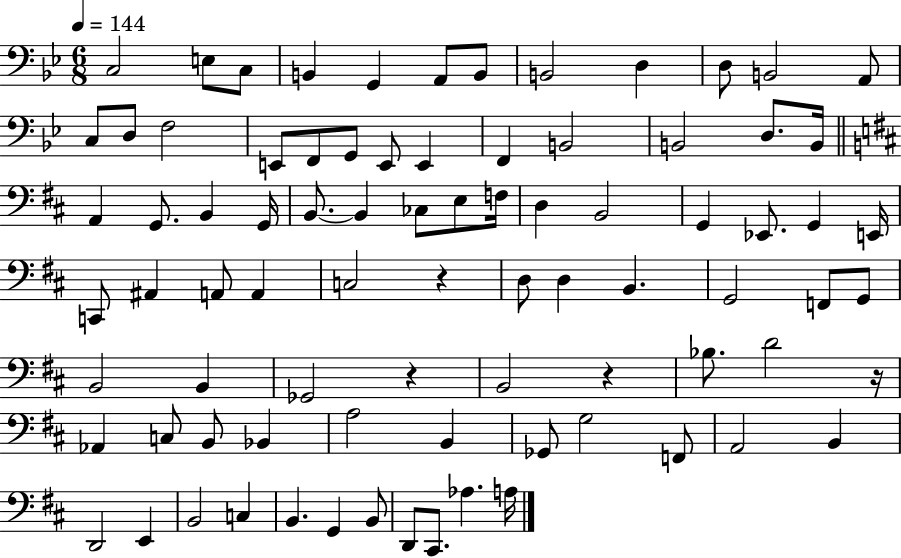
X:1
T:
M:6/8
L:1/8
Q:1/4=144
K:Bb clef=bass
C,4 =E, C, | =B,,2 G,,2 A,, =B,, | =B,,4 D,2 | D, =B,,4 A,, |
C, D, F,4 | =E,, F,, G,, =E,, =E,,2 | F,,2 =B,,4 | =B,,4 D,3/2 =B,,/2 ||
K:D clef=bass
A,,2 G,,3/2 B,,2 G,,/2 | B,,3/2- B,,2 _C, E, =F,/2 | D,2 B,,4 | G,,2 _E,,3/2 G,,2 =E,,/2 |
=C,, ^A,,2 =A,, =A,,2 | =C,4 z2 | D, D,2 B,,3 | G,,4 =F,, G,, |
B,,4 B,,2 | _G,,4 z2 | B,,4 z2 | _B,3/2 D4 z/2 |
_A,,2 =C, B,, _B,,2 | A,4 B,,2 | _G,, =G,4 =F,, | A,,4 B,,2 |
D,,4 E,,2 | B,,4 =C,2 | B,,3 G,,2 B,, | D,, C,,3/2 _A,3 =A,/2 |]